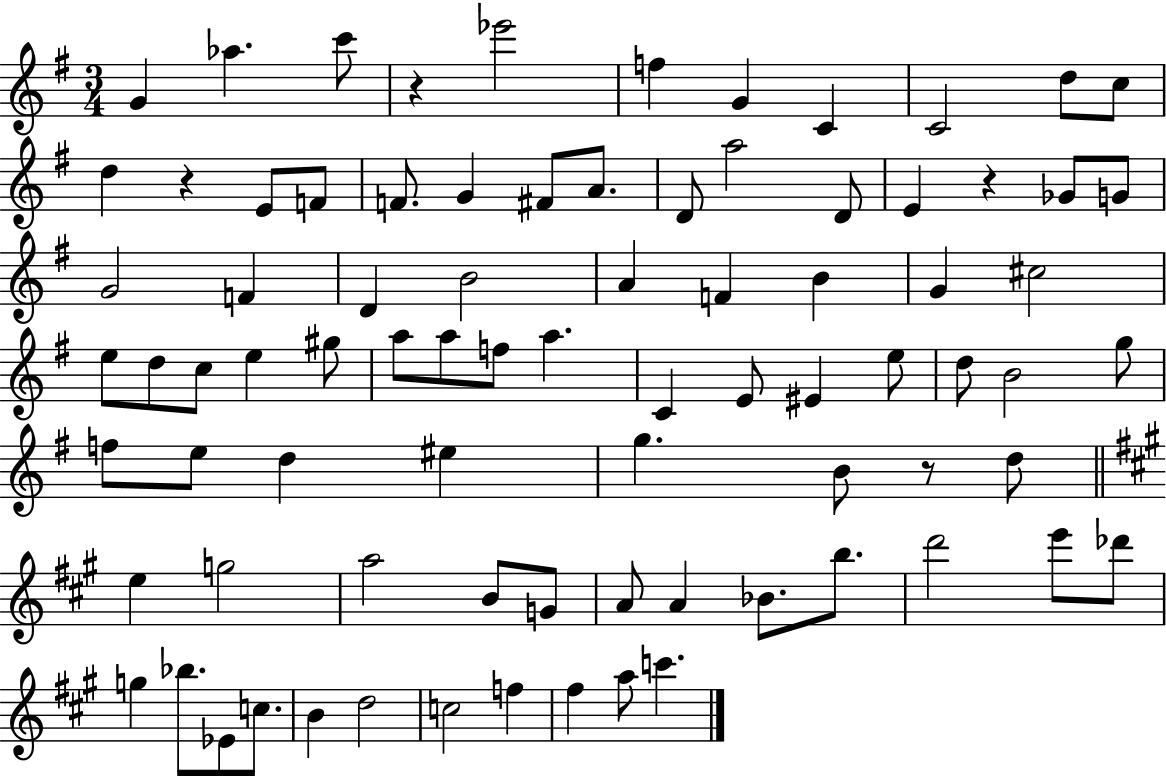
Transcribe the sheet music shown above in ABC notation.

X:1
T:
M:3/4
L:1/8
K:G
G2 _a3 c' | z2 _e'4 | =f2 G2 C2 | C4 d c |
d2 z2 E =F | =F3/2 G2 ^F A3/2 | D a4 D | E2 z2 _G =G |
G4 =F2 | D2 B4 | A2 =F2 B2 | G2 ^c4 |
e d c e2 ^g | a a =f a3 | C2 E ^E2 =e | d B4 g |
=f e d2 ^e2 | g3 B z d ||
K:A
e2 =g4 | a4 B =G | A A2 _B3/2 =b3/2 | d'4 e' _d' |
=g2 _b3/2 _E =c3/2 | B2 d4 | =c4 =f2 | f2 a =c'3 |]